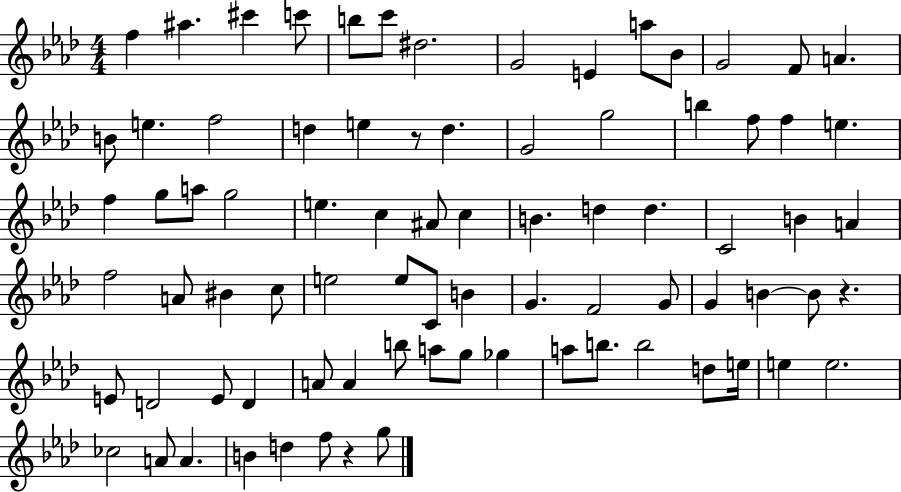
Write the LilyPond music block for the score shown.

{
  \clef treble
  \numericTimeSignature
  \time 4/4
  \key aes \major
  f''4 ais''4. cis'''4 c'''8 | b''8 c'''8 dis''2. | g'2 e'4 a''8 bes'8 | g'2 f'8 a'4. | \break b'8 e''4. f''2 | d''4 e''4 r8 d''4. | g'2 g''2 | b''4 f''8 f''4 e''4. | \break f''4 g''8 a''8 g''2 | e''4. c''4 ais'8 c''4 | b'4. d''4 d''4. | c'2 b'4 a'4 | \break f''2 a'8 bis'4 c''8 | e''2 e''8 c'8 b'4 | g'4. f'2 g'8 | g'4 b'4~ b'8 r4. | \break e'8 d'2 e'8 d'4 | a'8 a'4 b''8 a''8 g''8 ges''4 | a''8 b''8. b''2 d''8 e''16 | e''4 e''2. | \break ces''2 a'8 a'4. | b'4 d''4 f''8 r4 g''8 | \bar "|."
}